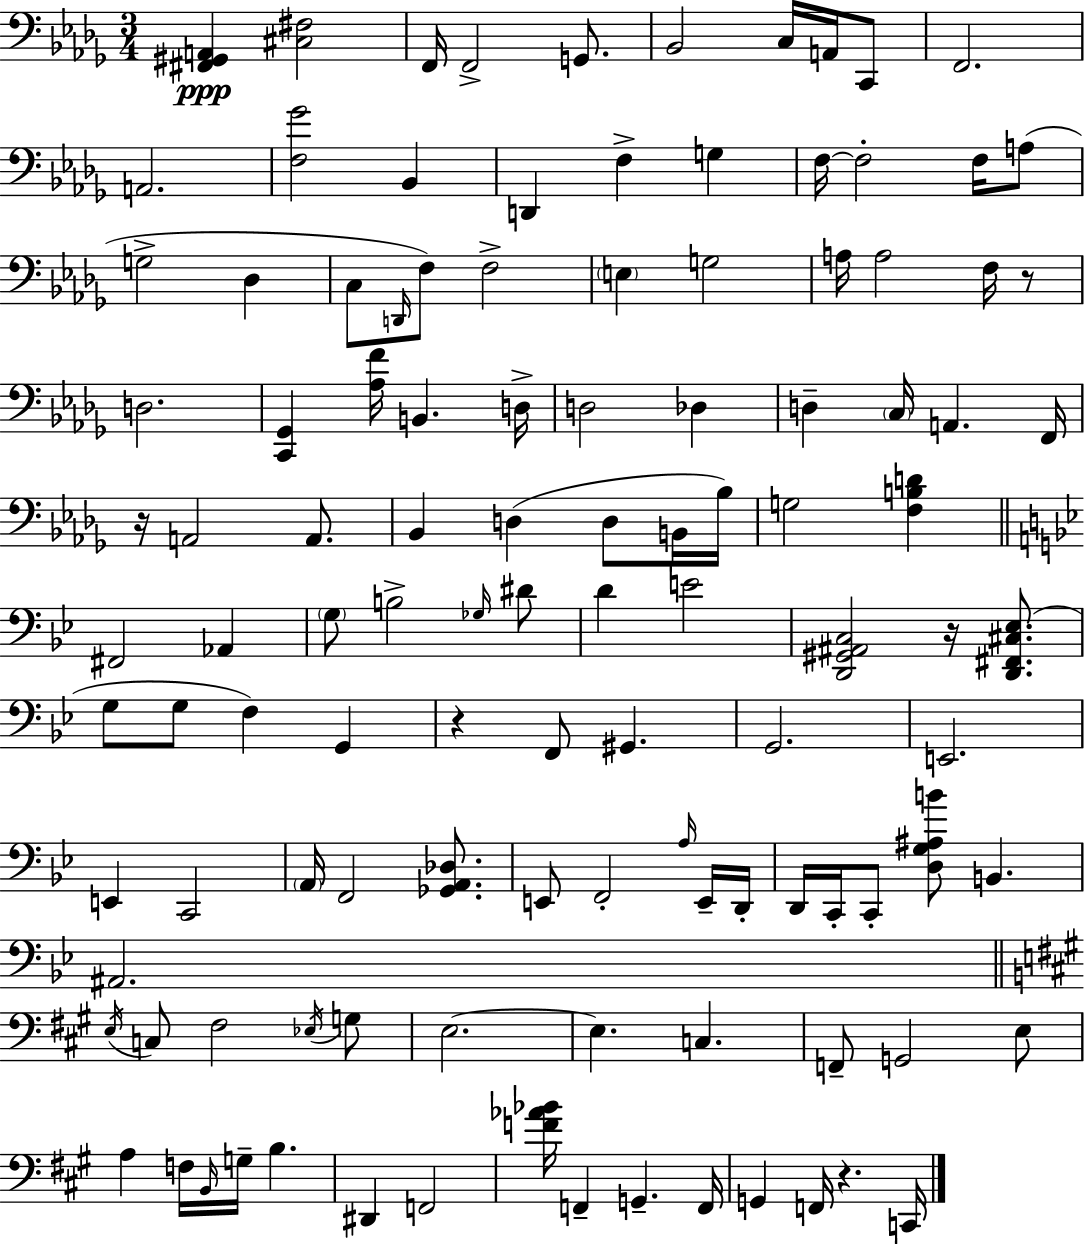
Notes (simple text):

[F#2,G#2,A2]/q [C#3,F#3]/h F2/s F2/h G2/e. Bb2/h C3/s A2/s C2/e F2/h. A2/h. [F3,Gb4]/h Bb2/q D2/q F3/q G3/q F3/s F3/h F3/s A3/e G3/h Db3/q C3/e {D2/s} F3/e F3/h E3/q G3/h A3/s A3/h F3/s R/e D3/h. [C2,Gb2]/q [Ab3,F4]/s B2/q. D3/s D3/h Db3/q D3/q C3/s A2/q. F2/s R/s A2/h A2/e. Bb2/q D3/q D3/e B2/s Bb3/s G3/h [F3,B3,D4]/q F#2/h Ab2/q G3/e B3/h {Gb3/s} D#4/e D4/q E4/h [D2,G#2,A#2,C3]/h R/s [D2,F#2,C#3,Eb3]/e. G3/e G3/e F3/q G2/q R/q F2/e G#2/q. G2/h. E2/h. E2/q C2/h A2/s F2/h [Gb2,A2,Db3]/e. E2/e F2/h {A3/s} E2/s D2/s D2/s C2/s C2/e [D3,G3,A#3,B4]/e B2/q. A#2/h. {E3/s} C3/e F#3/h {Eb3/s} G3/e E3/h. E3/q. C3/q. F2/e G2/h E3/e A3/q F3/s {B2/s} G3/s B3/q. D#2/q F2/h [F4,Ab4,Bb4]/s F2/q G2/q. F2/s G2/q F2/s R/q. C2/s